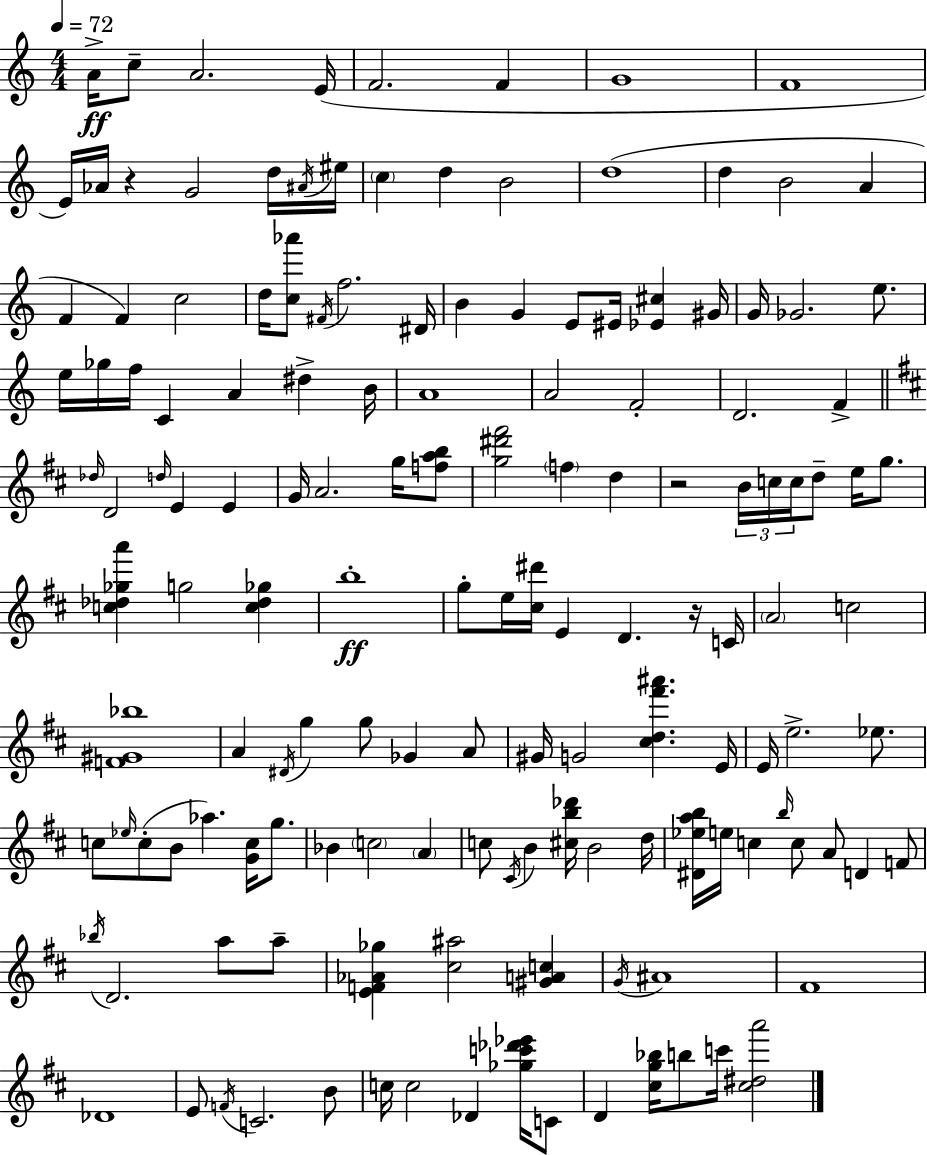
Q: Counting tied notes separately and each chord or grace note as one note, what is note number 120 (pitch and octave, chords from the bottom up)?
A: D4